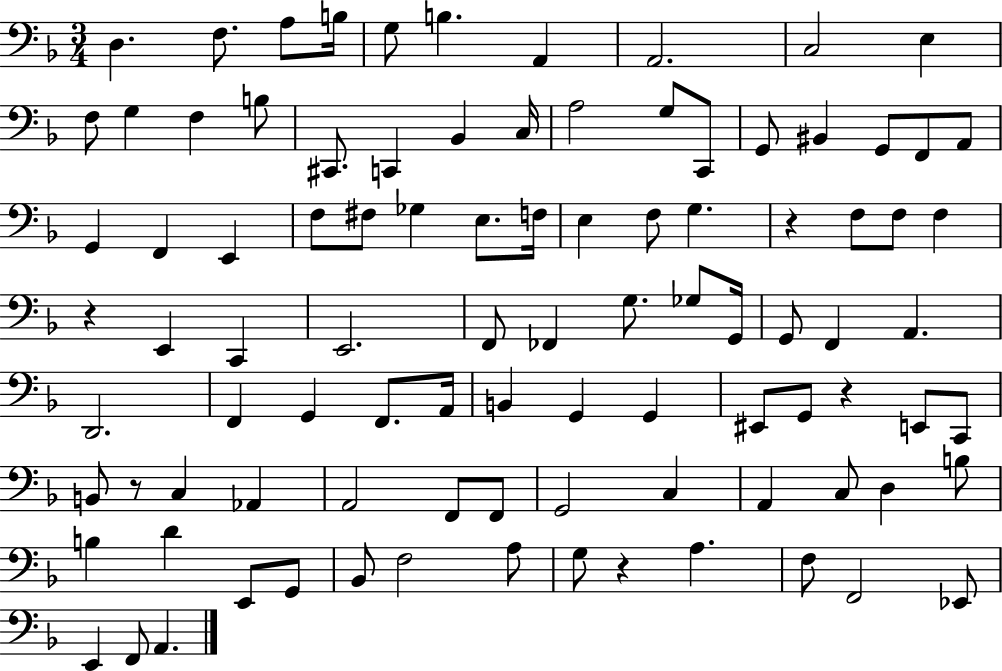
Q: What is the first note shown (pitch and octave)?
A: D3